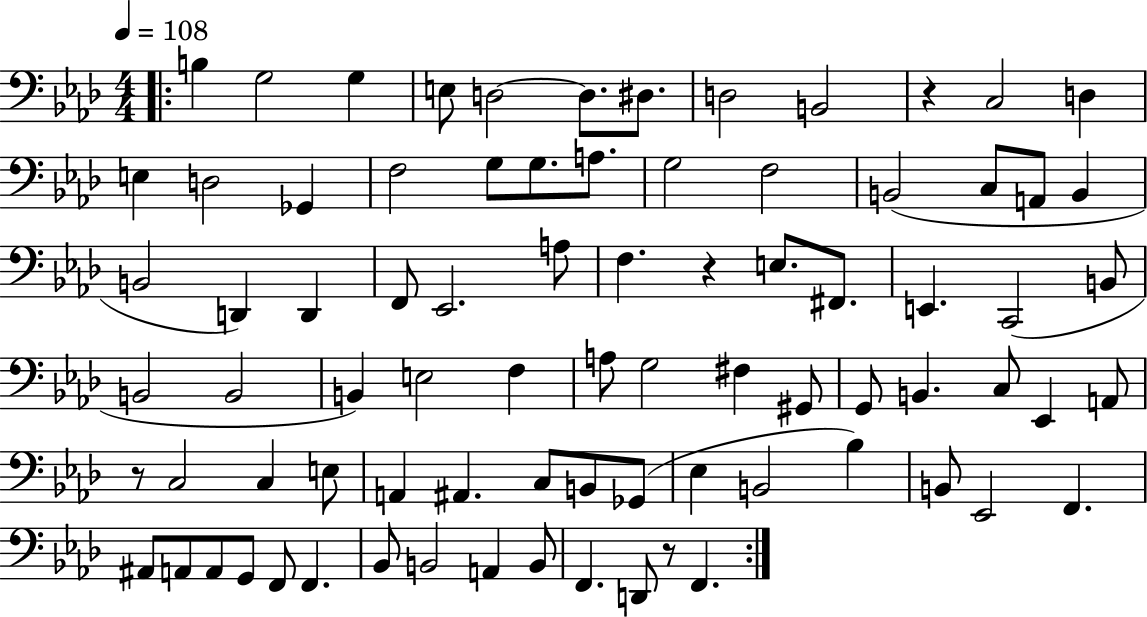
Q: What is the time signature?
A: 4/4